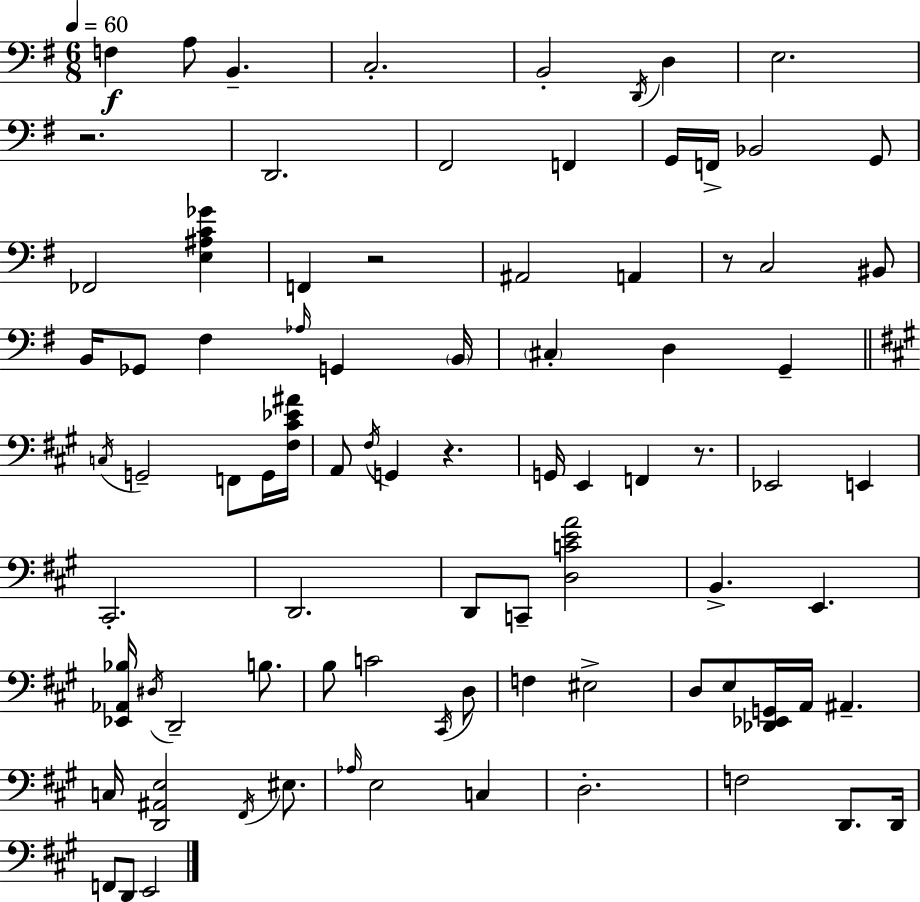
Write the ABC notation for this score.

X:1
T:
M:6/8
L:1/8
Q:1/4=60
K:Em clef=bass
!f!=F,2 A, !tenuto!B,,3 | .C,6 | .B,,4 {/D,,/2} D,2 | E,6 |
z6 | D,,6 | F,,4 =F,,2 | G,,/2 !accent!=F,,/2 _B,,4 G,, |
_F,,4 [E,^A,C_G]2 | =F,,2 z4 | ^A,,4 =A,,2 | z C,4 ^B,, |
B,,/2 _G,, F,2 {_A,/2} =G,,2 B,,/2 | .^C,2 D,2 !tenuto!G,,2 ||
K:A clef=bass
{/=C,/2} !tenuto!=G,,4 =F,, =G,,/2 [^F,^C_E^A]/2 | A,, {/F,/2} =G,,2 z3 | =G,,/2 E,,2 =F,,2 z3/2 | _E,,4 =E,,2 |
.C,,6 | D,,6 | D,, !tenuto!=C,, [D,=CEA]4 | !accent!B,,3 E,,3 |
[_E,,_A,,_B,]/2 {/^D,/2} !tenuto!=D,,4 =B,3/2 | B, =C4 {/^C,,/2} D, | =F,2 !accent!^E,4 | D, E, [_D,,_E,,=G,,]/2 A,,/2 !tenuto!^A,,3 |
=C,/2 [D,,^A,,E,]4 {/F,,/2} ^E,3/2 | {_A,/2} E,4 =C,2 | .D,6 | =F,4 D,,3/2 D,,/2 |
=F,, D,, E,,4 |]